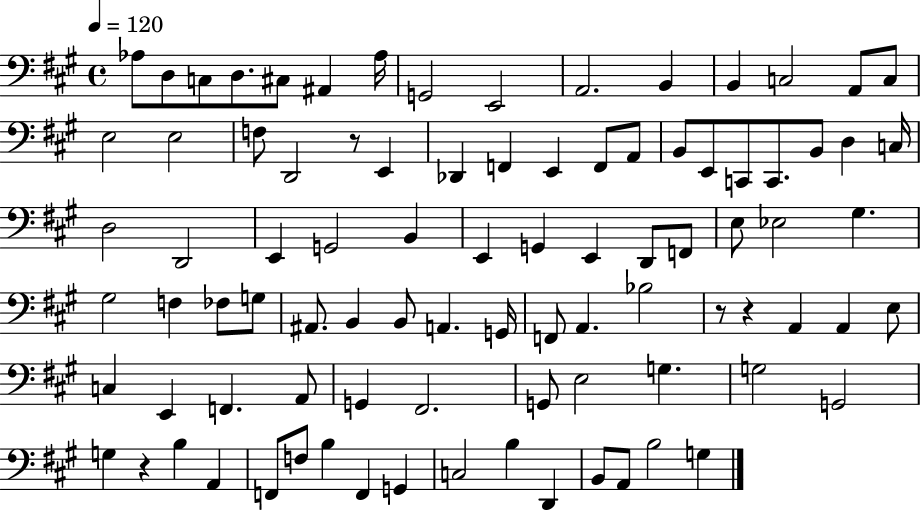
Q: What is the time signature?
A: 4/4